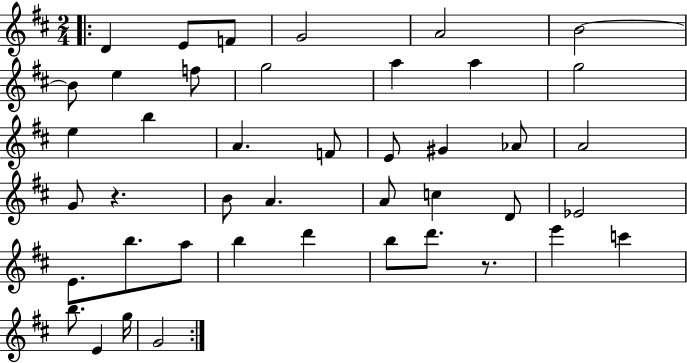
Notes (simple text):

D4/q E4/e F4/e G4/h A4/h B4/h B4/e E5/q F5/e G5/h A5/q A5/q G5/h E5/q B5/q A4/q. F4/e E4/e G#4/q Ab4/e A4/h G4/e R/q. B4/e A4/q. A4/e C5/q D4/e Eb4/h E4/e. B5/e. A5/e B5/q D6/q B5/e D6/e. R/e. E6/q C6/q B5/e. E4/q G5/s G4/h